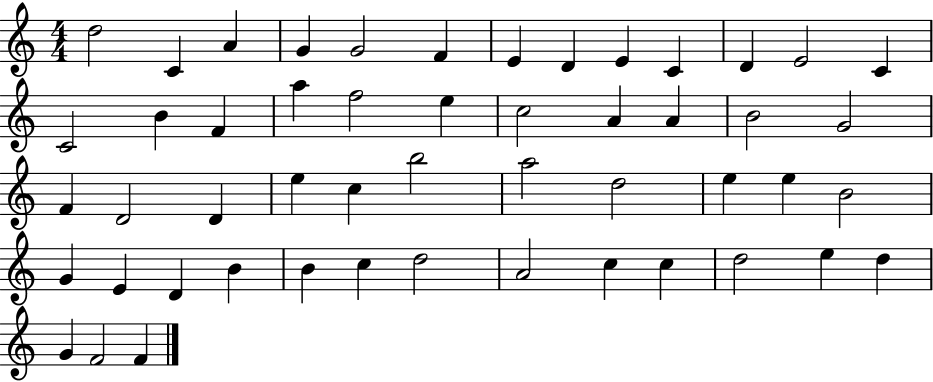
D5/h C4/q A4/q G4/q G4/h F4/q E4/q D4/q E4/q C4/q D4/q E4/h C4/q C4/h B4/q F4/q A5/q F5/h E5/q C5/h A4/q A4/q B4/h G4/h F4/q D4/h D4/q E5/q C5/q B5/h A5/h D5/h E5/q E5/q B4/h G4/q E4/q D4/q B4/q B4/q C5/q D5/h A4/h C5/q C5/q D5/h E5/q D5/q G4/q F4/h F4/q